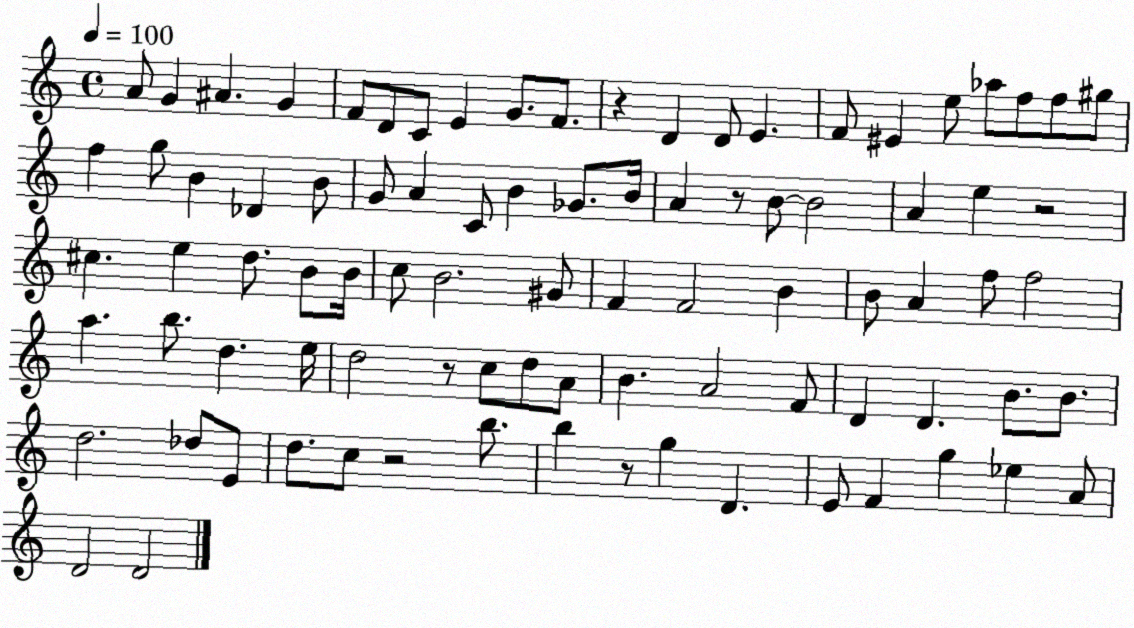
X:1
T:
M:C
L:1/8
Q:1/4=100
K:C
A G2 ^A3 G2 | F D C E2 G3/2 F3/2 | z2 D2 D E3 | F ^E2 =e _a f f ^g |
f2 g B2 _D2 B | G A2 C B2 _G3/2 B/2 | A2 z B- B4 | A2 e2 z4 |
^c3 e2 d3/2 B B/2 | c B6 ^G | F2 F4 B2 | B A2 f f4 |
a3 b3/2 d3 e/2 | d4 z c d A | B3 A4 F | D2 D3 B3/2 B3/2 |
d6 _d E | d3/2 c z4 b3/2 | b2 z g2 D3 | E F2 g2 _e2 A |
D4 D4 |]